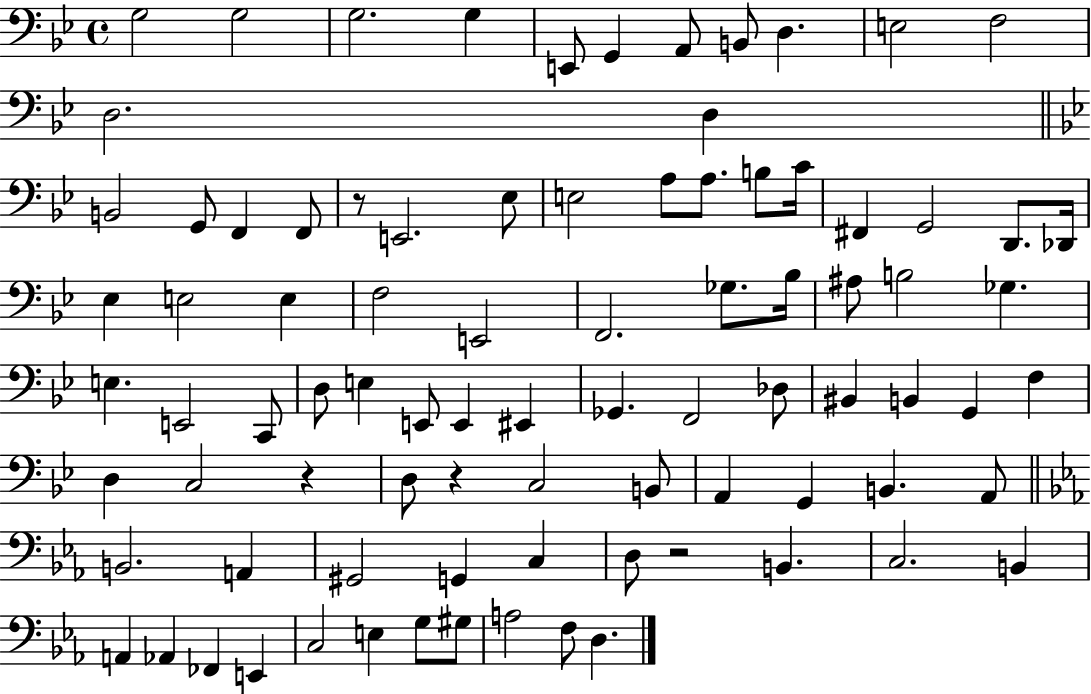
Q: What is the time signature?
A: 4/4